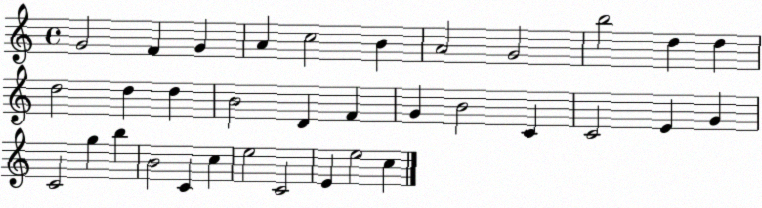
X:1
T:
M:C
L:1/8
K:C
G4 F2 G2 | A2 c4 B2 | A4 G4 | b4 d2 d2 |
d4 d2 d2 | B4 D2 F2 | G2 B4 C2 | C4 E2 G2 |
C4 g2 b2 | B4 C2 c2 | e4 C4 | E2 e4 c2 |]